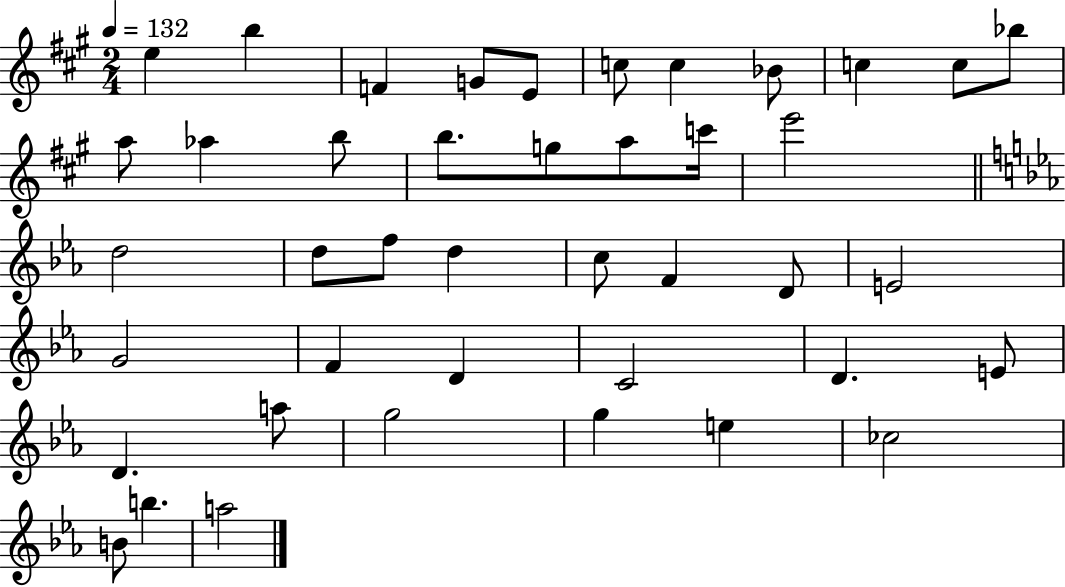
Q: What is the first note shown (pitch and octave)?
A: E5